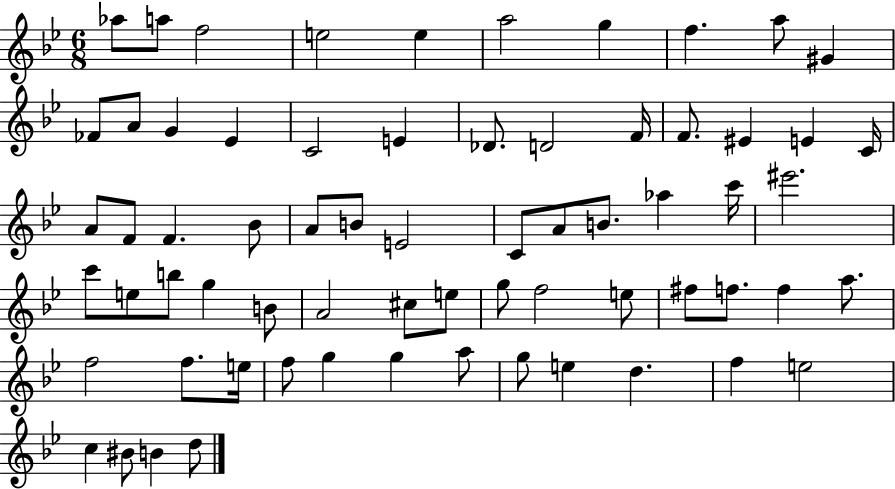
X:1
T:
M:6/8
L:1/8
K:Bb
_a =a f4 | =e4 =e2 | a4 g2 | f3 a ^G2 |
_F A G2 E2 | C4 =E2 | _D3/2 =D4 F/2 | F3/2 ^E2 =E2 C/2 |
A F F3 B | A =B =E4 | C A =B3/2 _a2 c'/2 | ^e'6 |
c' =e =b g2 =B | A4 ^c =e | g f4 =e | ^f =f3/2 =f2 a3/2 |
f4 f3/2 =e/2 | f g2 g2 a | g =e2 d3 | f2 =e4 |
c2 ^B =B2 d |]